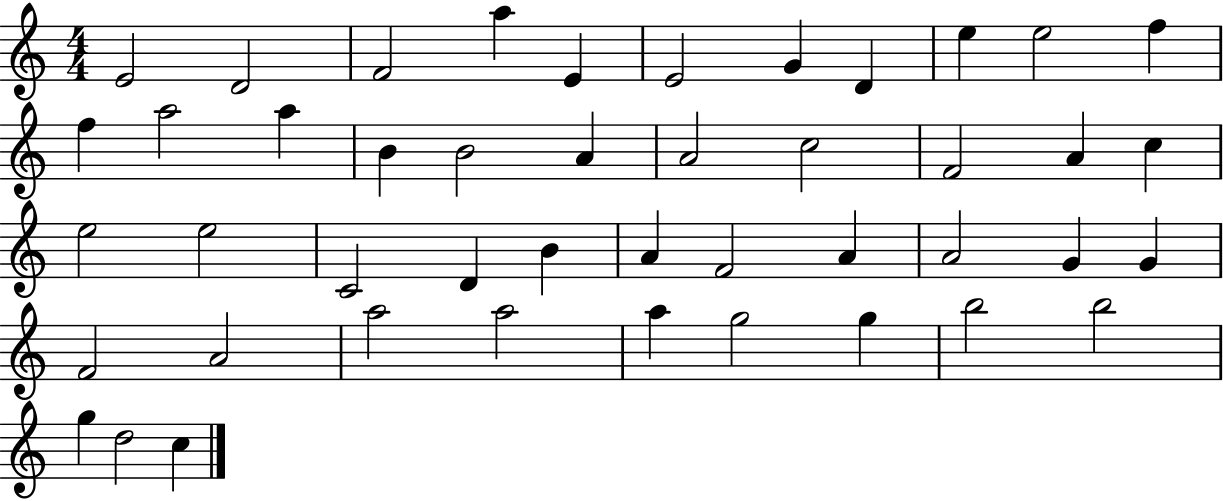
E4/h D4/h F4/h A5/q E4/q E4/h G4/q D4/q E5/q E5/h F5/q F5/q A5/h A5/q B4/q B4/h A4/q A4/h C5/h F4/h A4/q C5/q E5/h E5/h C4/h D4/q B4/q A4/q F4/h A4/q A4/h G4/q G4/q F4/h A4/h A5/h A5/h A5/q G5/h G5/q B5/h B5/h G5/q D5/h C5/q